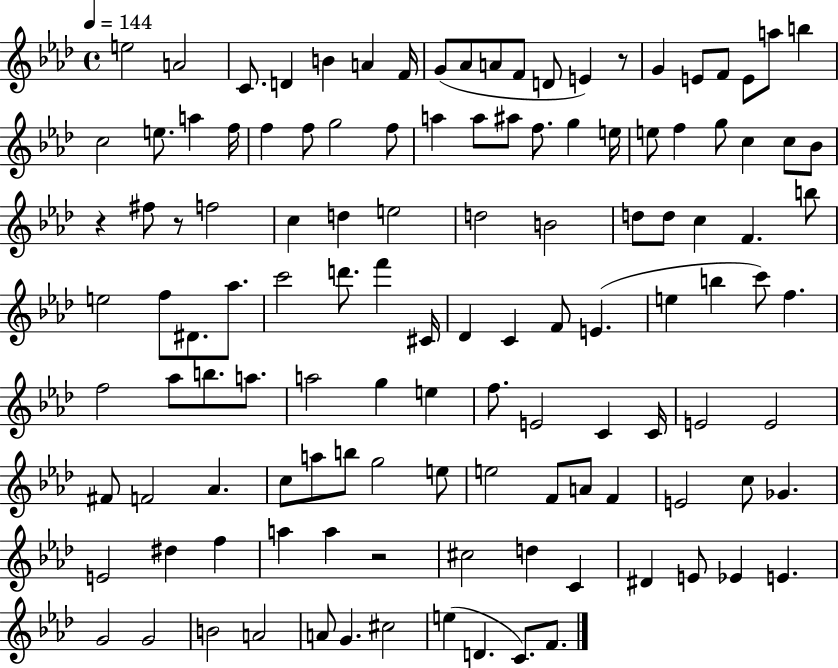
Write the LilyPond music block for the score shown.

{
  \clef treble
  \time 4/4
  \defaultTimeSignature
  \key aes \major
  \tempo 4 = 144
  e''2 a'2 | c'8. d'4 b'4 a'4 f'16 | g'8( aes'8 a'8 f'8 d'8 e'4) r8 | g'4 e'8 f'8 e'8 a''8 b''4 | \break c''2 e''8. a''4 f''16 | f''4 f''8 g''2 f''8 | a''4 a''8 ais''8 f''8. g''4 e''16 | e''8 f''4 g''8 c''4 c''8 bes'8 | \break r4 fis''8 r8 f''2 | c''4 d''4 e''2 | d''2 b'2 | d''8 d''8 c''4 f'4. b''8 | \break e''2 f''8 dis'8. aes''8. | c'''2 d'''8. f'''4 cis'16 | des'4 c'4 f'8 e'4.( | e''4 b''4 c'''8) f''4. | \break f''2 aes''8 b''8. a''8. | a''2 g''4 e''4 | f''8. e'2 c'4 c'16 | e'2 e'2 | \break fis'8 f'2 aes'4. | c''8 a''8 b''8 g''2 e''8 | e''2 f'8 a'8 f'4 | e'2 c''8 ges'4. | \break e'2 dis''4 f''4 | a''4 a''4 r2 | cis''2 d''4 c'4 | dis'4 e'8 ees'4 e'4. | \break g'2 g'2 | b'2 a'2 | a'8 g'4. cis''2 | e''4( d'4. c'8.) f'8. | \break \bar "|."
}